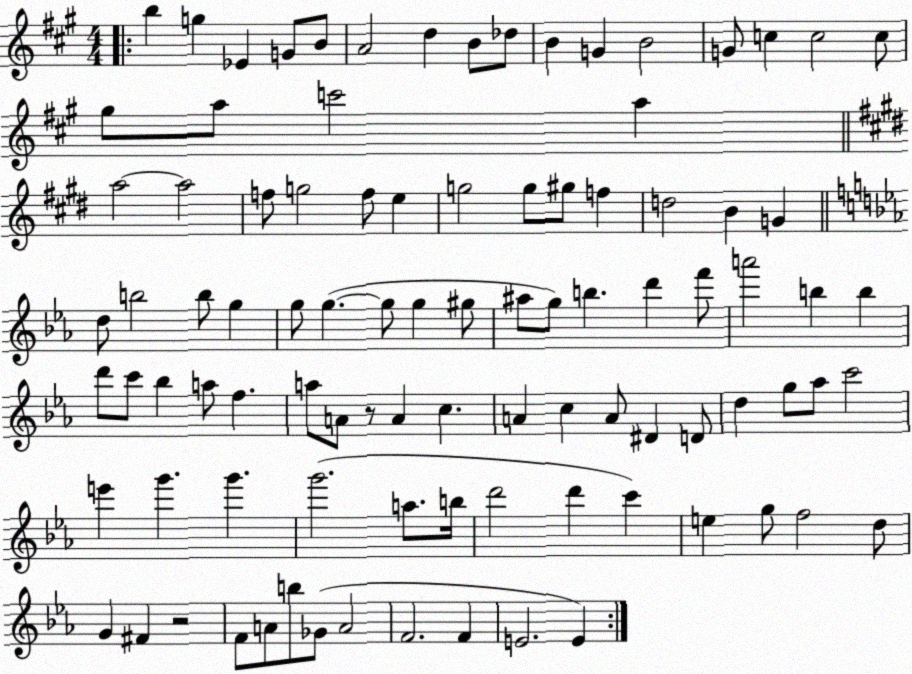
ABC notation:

X:1
T:
M:4/4
L:1/8
K:A
|: b2 =g2 _E2 =G B | A4 d2 B _d | B2 =G2 B4 | =G =c2 =c4 =c |
g a =c'4 a2 ||
K:E
a4- a4 | =f =g4 =f e2 | =g4 =g ^g =f2 | =d4 B2 =G2 ||
K:Eb
d =b4 =b g2 | g (g3- g g2 ^g | ^a g) =b3 d'2 f' | =a'4 =b2 =b2 |
d' c' b2 =a f3 | =a =A z =A2 c3 | =A2 c2 =A ^D2 =D | d2 g a c'4 |
=e'2 g'3 g'3 | (g'6 =a3/2 =b/2 | d'4 d'2 c'2) | =e2 g f4 d |
G2 ^F2 z4 | F =A =b (_G =A4 | F6 F2 | =E6 =E2) :|